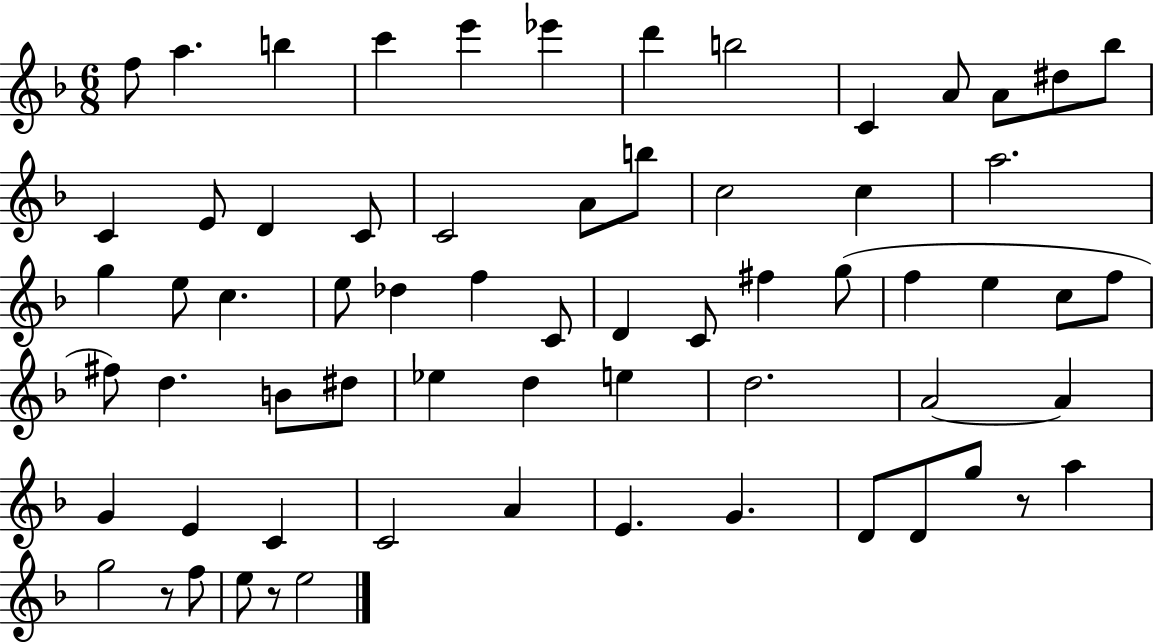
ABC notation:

X:1
T:
M:6/8
L:1/8
K:F
f a3 =b2 | c'2 e'2 _e'2 | d'2 =b4 | C2 A A ^d b |
C2 E D2 C | C4 A =b | c4 c2 | a6 |
g2 e c3 | e _d2 f2 C | D2 C ^f2 (g | f2 e2 c f |
^f) d3 =B ^d | _e2 d2 =e2 | d6 | A4- A2 |
G2 E2 C2 | C4 A2 | E3 G3 | D D g z a2 |
g4 z f | e z e4 |]